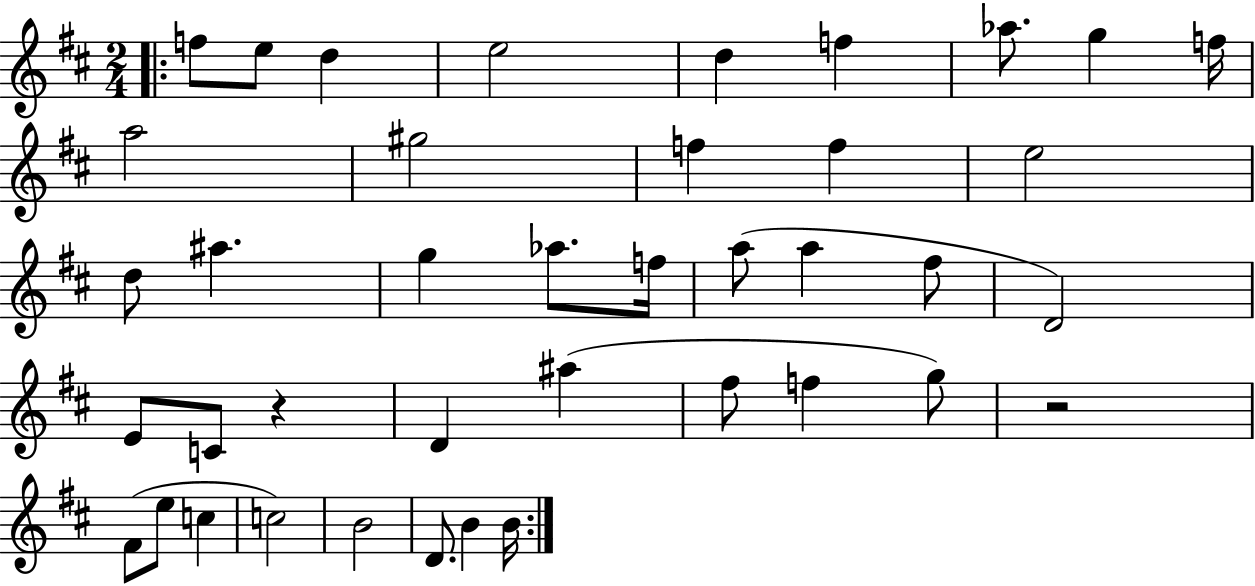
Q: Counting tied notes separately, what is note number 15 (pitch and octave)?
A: D5